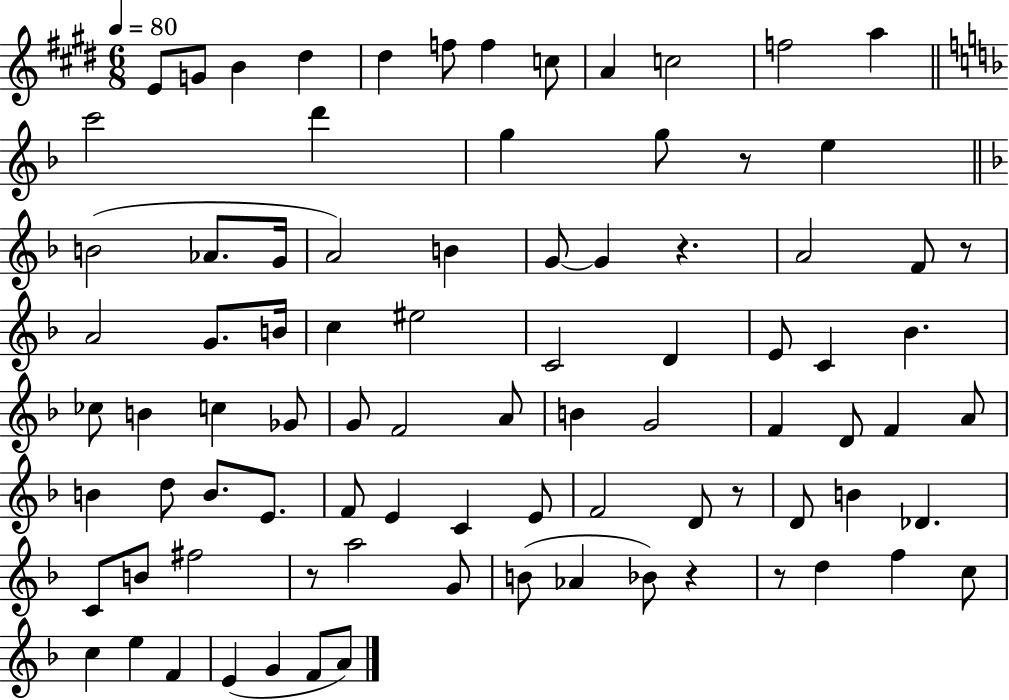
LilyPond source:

{
  \clef treble
  \numericTimeSignature
  \time 6/8
  \key e \major
  \tempo 4 = 80
  e'8 g'8 b'4 dis''4 | dis''4 f''8 f''4 c''8 | a'4 c''2 | f''2 a''4 | \break \bar "||" \break \key d \minor c'''2 d'''4 | g''4 g''8 r8 e''4 | \bar "||" \break \key d \minor b'2( aes'8. g'16 | a'2) b'4 | g'8~ g'4 r4. | a'2 f'8 r8 | \break a'2 g'8. b'16 | c''4 eis''2 | c'2 d'4 | e'8 c'4 bes'4. | \break ces''8 b'4 c''4 ges'8 | g'8 f'2 a'8 | b'4 g'2 | f'4 d'8 f'4 a'8 | \break b'4 d''8 b'8. e'8. | f'8 e'4 c'4 e'8 | f'2 d'8 r8 | d'8 b'4 des'4. | \break c'8 b'8 fis''2 | r8 a''2 g'8 | b'8( aes'4 bes'8) r4 | r8 d''4 f''4 c''8 | \break c''4 e''4 f'4 | e'4( g'4 f'8 a'8) | \bar "|."
}